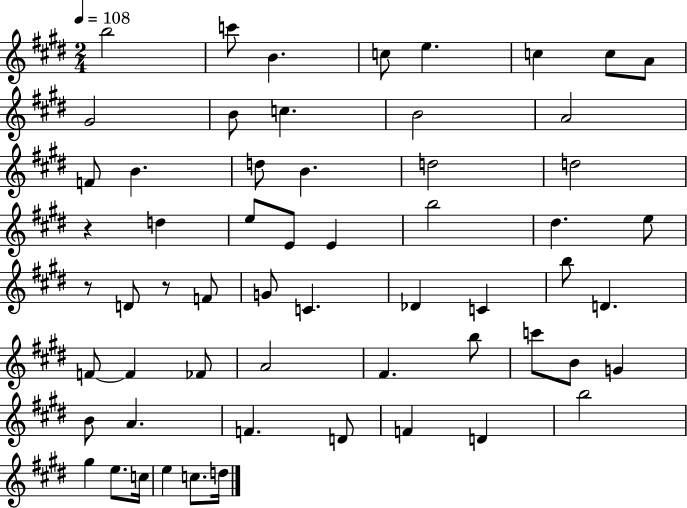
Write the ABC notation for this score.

X:1
T:
M:2/4
L:1/8
Q:1/4=108
K:E
b4 | =c' B3 | =c e3 | =c2 =c A |
G4 | B =c3 | B4 | A4 |
=F B3 | =d B3 | =d4 | =d4 |
z2 =d2 | e E E2 | b4 | d3 e |
z =D z =F | =G =C3 | _D2 =C2 | b =D3 |
=F- =F2 _F | A4 | F3 b | =c' B =G2 |
B A3 | =F3 =D | =F2 =D2 | b4 |
g2 e3/2 =c/2 | e2 =c3/2 =d/2 |]